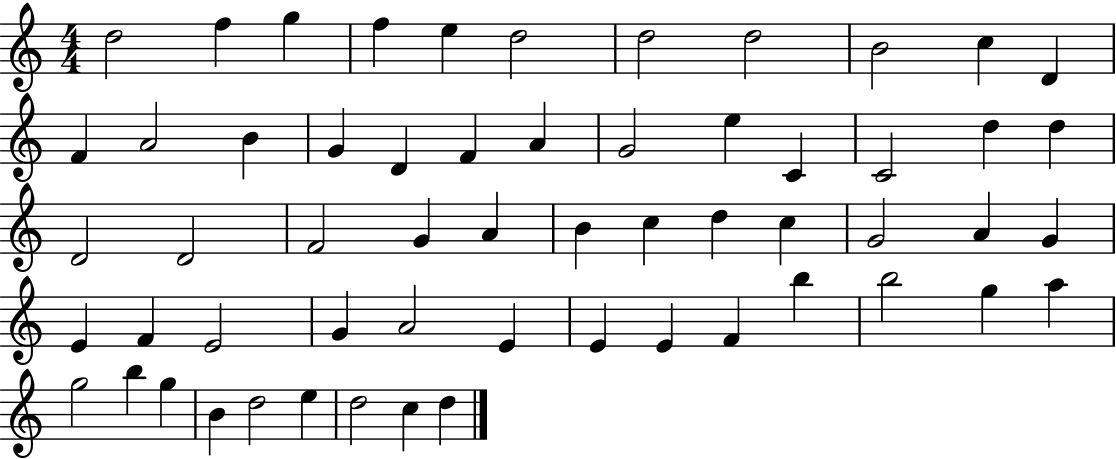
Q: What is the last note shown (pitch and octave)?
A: D5